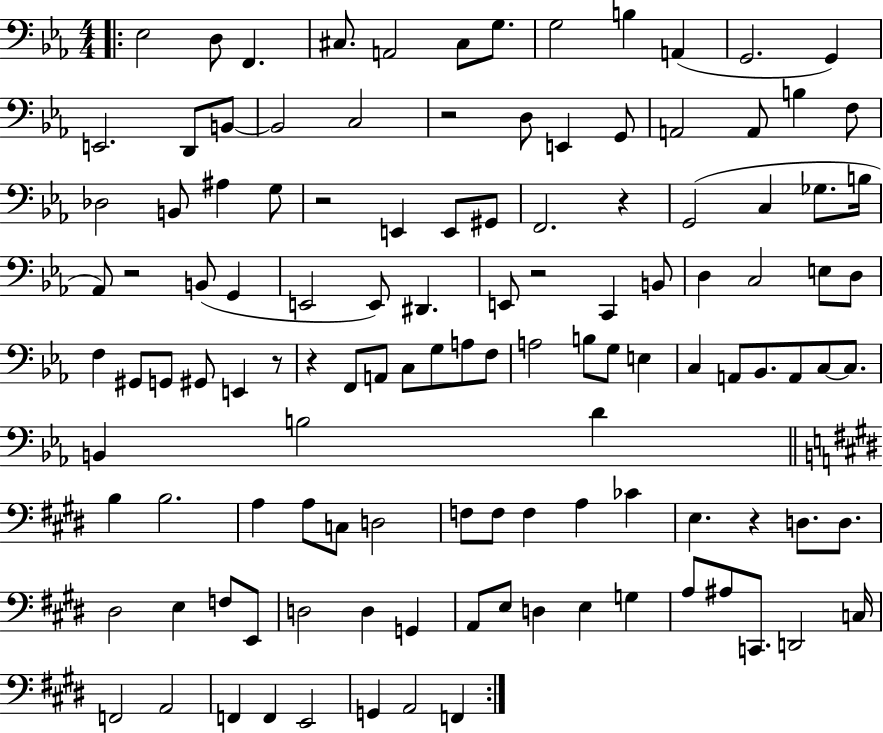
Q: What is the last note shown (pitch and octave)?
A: F2